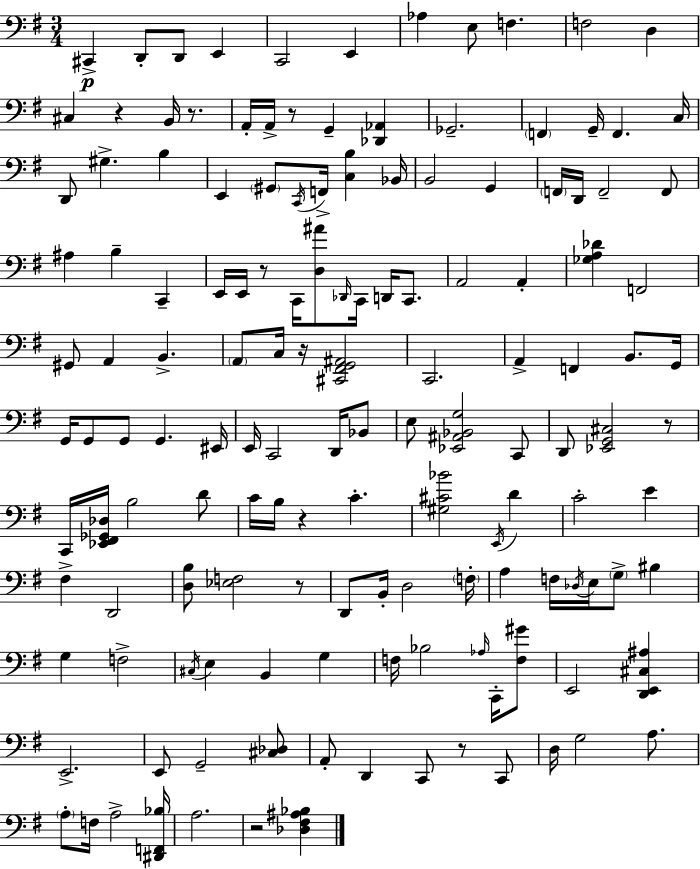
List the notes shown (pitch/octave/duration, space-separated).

C#2/q D2/e D2/e E2/q C2/h E2/q Ab3/q E3/e F3/q. F3/h D3/q C#3/q R/q B2/s R/e. A2/s A2/s R/e G2/q [Db2,Ab2]/q Gb2/h. F2/q G2/s F2/q. C3/s D2/e G#3/q. B3/q E2/q G#2/e {C2/s} F2/s [C3,B3]/q Bb2/s B2/h G2/q F2/s D2/s F2/h F2/e A#3/q B3/q C2/q E2/s E2/s R/e C2/s [D3,A#4]/e {Db2/s} C2/s D2/s C2/e. A2/h A2/q [Gb3,A3,Db4]/q F2/h G#2/e A2/q B2/q. A2/e C3/s R/s [C#2,F#2,G2,A#2]/h C2/h. A2/q F2/q B2/e. G2/s G2/s G2/e G2/e G2/q. E#2/s E2/s C2/h D2/s Bb2/e E3/e [Eb2,A#2,Bb2,G3]/h C2/e D2/e [Eb2,G2,C#3]/h R/e C2/s [Eb2,F#2,Gb2,Db3]/s B3/h D4/e C4/s B3/s R/q C4/q. [G#3,C#4,Bb4]/h {E2/s} D4/q C4/h E4/q F#3/q D2/h [D3,B3]/e [Eb3,F3]/h R/e D2/e B2/s D3/h F3/s A3/q F3/s {Db3/s} E3/s G3/e B#3/q G3/q F3/h {C#3/s} E3/q B2/q G3/q F3/s Bb3/h {Ab3/s} C2/s [F3,G#4]/e E2/h [D2,E2,C#3,A#3]/q E2/h. E2/e G2/h [C#3,Db3]/e A2/e D2/q C2/e R/e C2/e D3/s G3/h A3/e. A3/e F3/s A3/h [D#2,F2,Bb3]/s A3/h. R/h [Db3,F#3,A#3,Bb3]/q